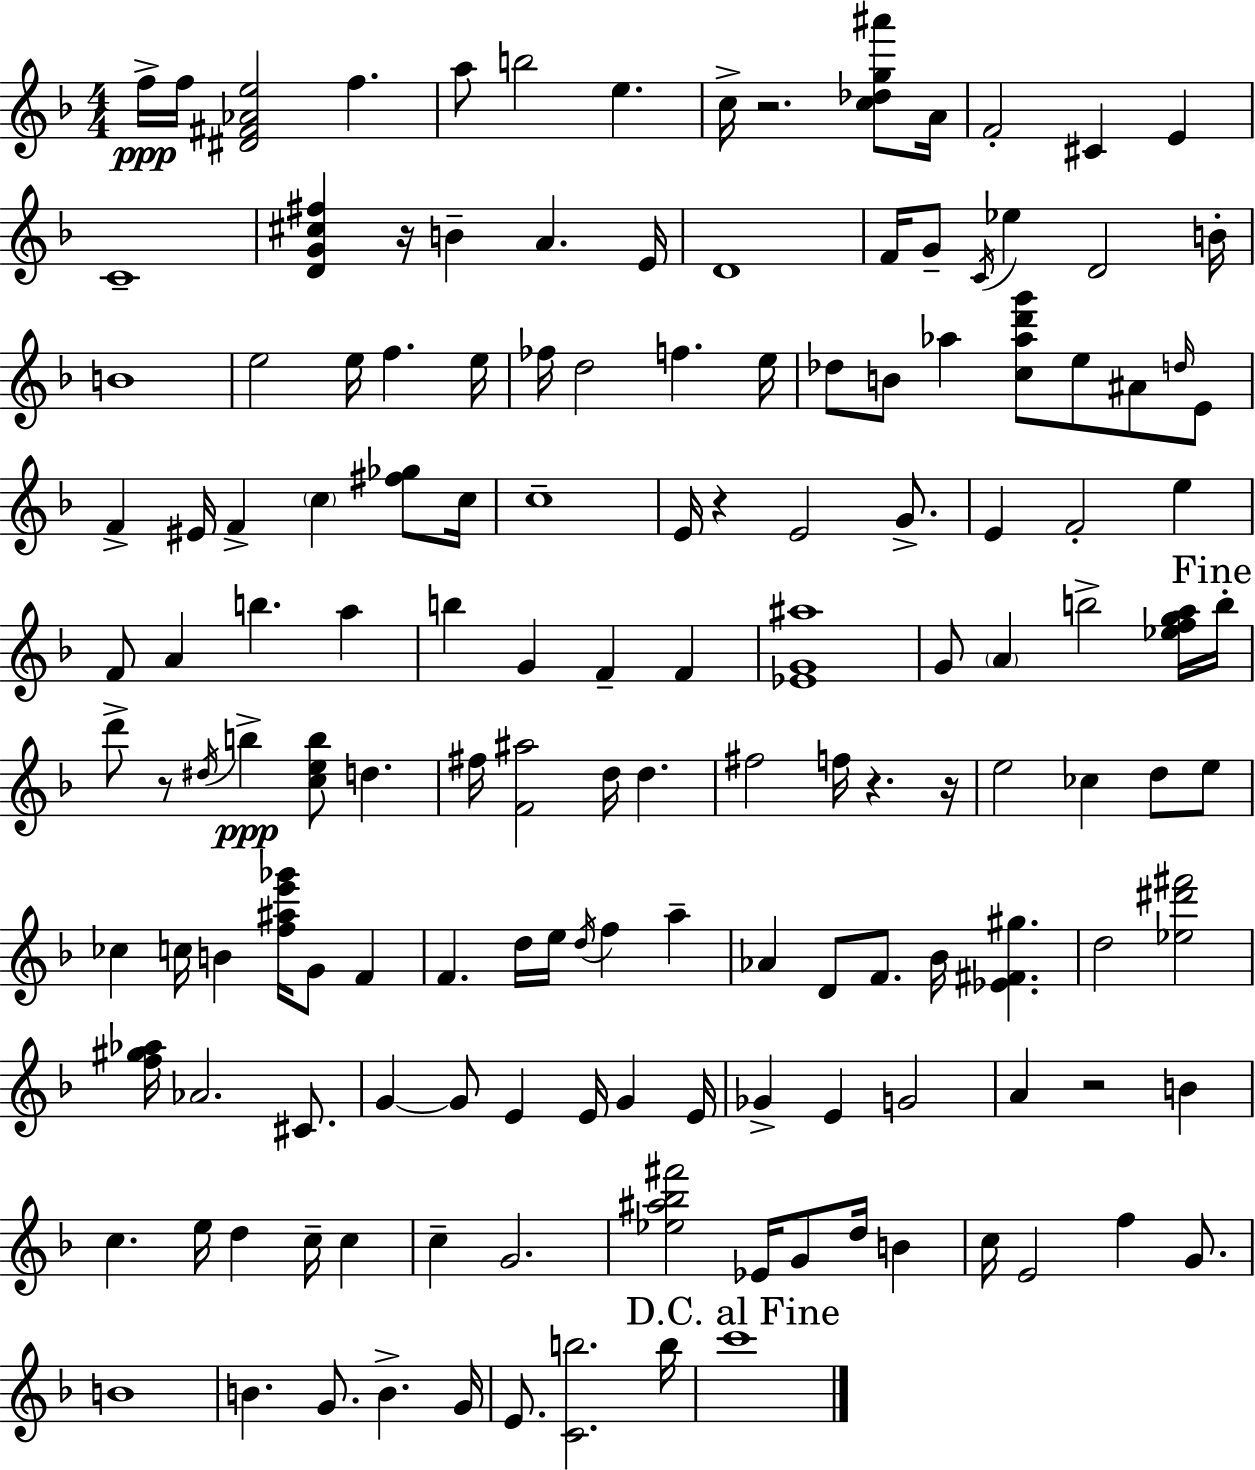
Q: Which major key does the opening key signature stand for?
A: F major